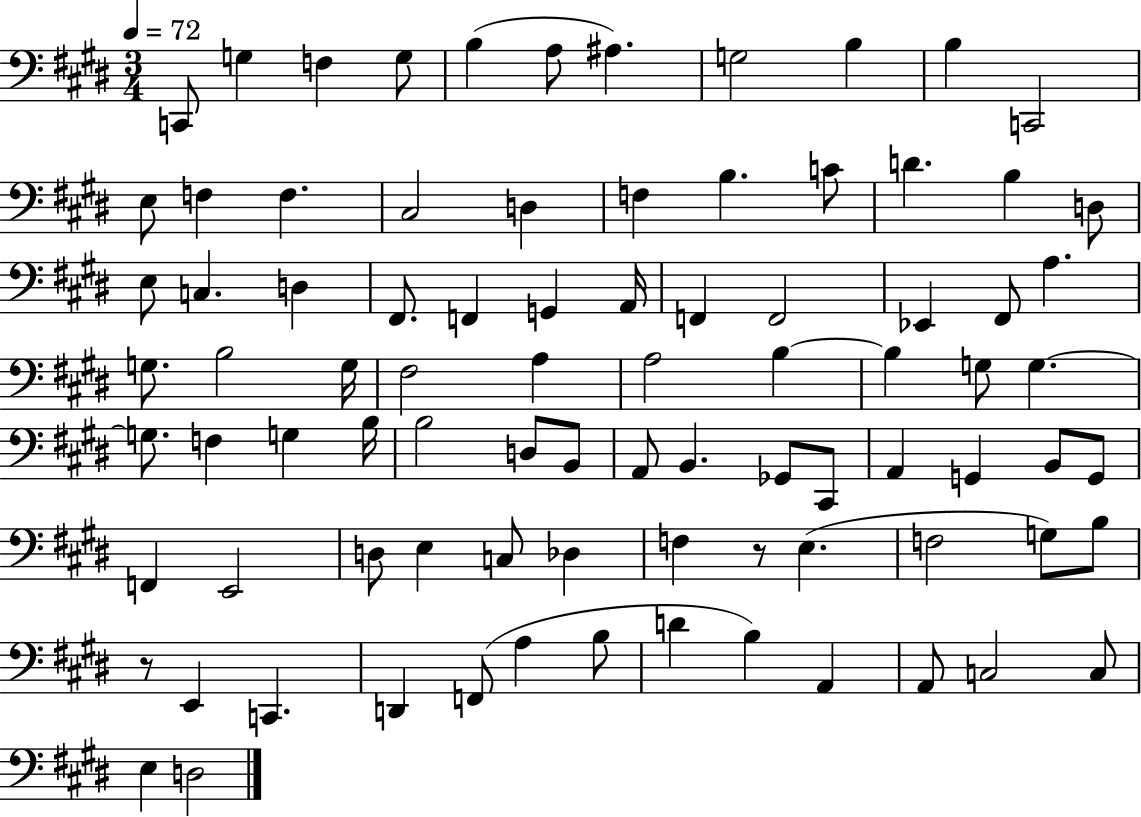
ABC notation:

X:1
T:
M:3/4
L:1/8
Q:1/4=72
K:E clef=bass
=C,, =G,2 =F,2 =G, | (B,2 A, ^A,3) | =G,4 B,2 | B,2 =C,,4 |
E, =F,2 =F,3 | C,4 =D,2 | =F,2 B,3 =C | =D3 B,2 =D, |
E, =C,3 =D,2 | F,,3/2 =F,,2 =G,,2 A,,/2 | =F,,2 =F,,4 | _E,,2 F,, A,3 |
=G,3/2 B,4 =G,/2 | F,4 A,2 | A,4 B,2- | B,2 =G, =G,3- |
=G,3/2 =F,2 =G,2 B,/2 | B,4 =D, B,, | A,, B,,3 _G,, C,, | A,,2 =G,,2 B,, =G,, |
=F,,2 E,,4 | =D, E,2 =C, _D,2 | =F,2 z (E,3 | =F,4 =G,) B, |
z E,,2 =C,,3 | =D,,2 (=F,, A,2 B, | =D2 B,2) A,,2 | A,, =C,4 =C, |
E,2 =D,4 |]